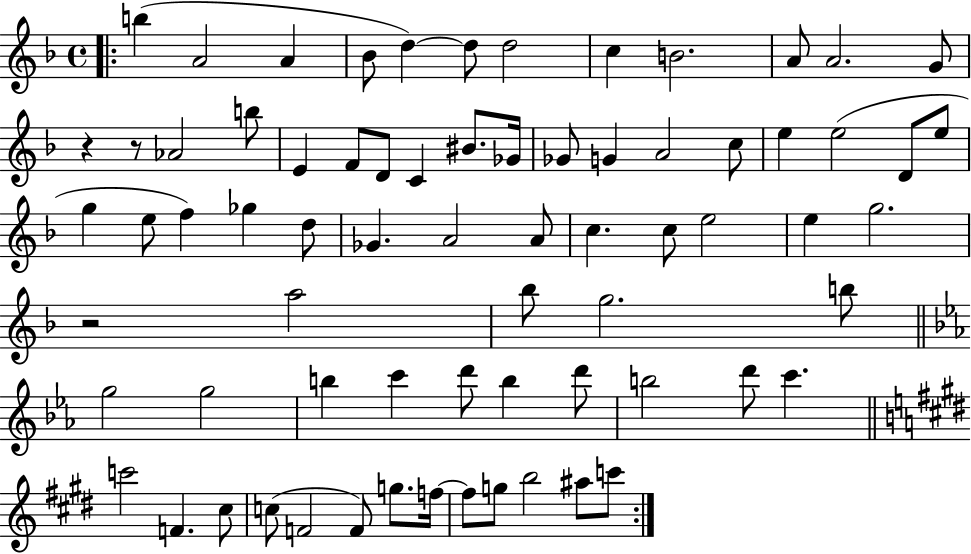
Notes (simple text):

B5/q A4/h A4/q Bb4/e D5/q D5/e D5/h C5/q B4/h. A4/e A4/h. G4/e R/q R/e Ab4/h B5/e E4/q F4/e D4/e C4/q B#4/e. Gb4/s Gb4/e G4/q A4/h C5/e E5/q E5/h D4/e E5/e G5/q E5/e F5/q Gb5/q D5/e Gb4/q. A4/h A4/e C5/q. C5/e E5/h E5/q G5/h. R/h A5/h Bb5/e G5/h. B5/e G5/h G5/h B5/q C6/q D6/e B5/q D6/e B5/h D6/e C6/q. C6/h F4/q. C#5/e C5/e F4/h F4/e G5/e. F5/s F5/e G5/e B5/h A#5/e C6/e